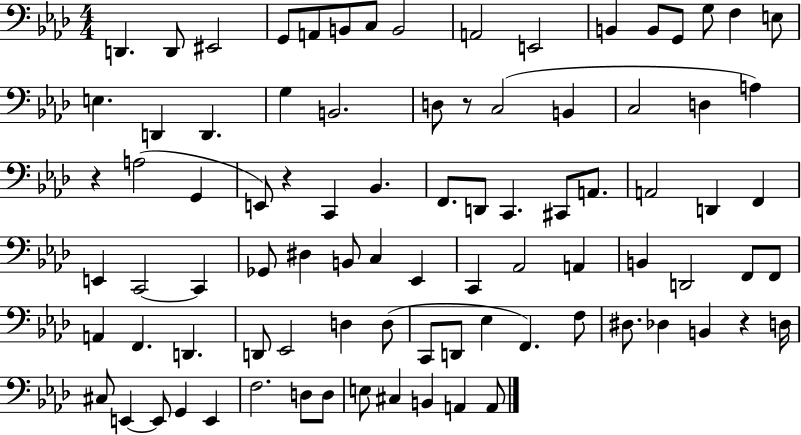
X:1
T:
M:4/4
L:1/8
K:Ab clef=bass
=D,,3 =D,, ^E,,4 | G,, =A,, =B,, C, =B,,4 | =A,,4 =E,,4 | =B,,2 =B,, G,, G, F,2 =E, |
=E,3 =D,,2 =D,,3 | G,2 =B,,6 | =D, z (C,4 =B,,2 | C,4 =D,2 =A,2) |
z2 (=A,4 G,,2 | =E,,) z2 C,,2 B,,3 | F,,3/2 =D,, C,,3 ^C,, =A,,3/2 | =A,,4 =D,,2 F,,2 |
=E,,2 C,,4- C,,2 | _G,, ^D,2 =B,, C,2 E,,2 | C,,2 A,,4 =A,,2 | =B,,2 =D,,4 F,, F,, |
=A,,2 F,,3 =D,,3 | =D,, E,,4 =D,2 (=D, | C,, =D,, E,2 F,,3) F, | ^D,3/2 _D,2 =B,,2 z2 =D,/2 |
^C, =E,,2- =E,, G,,2 =E,,2 | F,6 =D, =D, | =E, ^C,2 =B,,2 =A,,2 =A,, |]